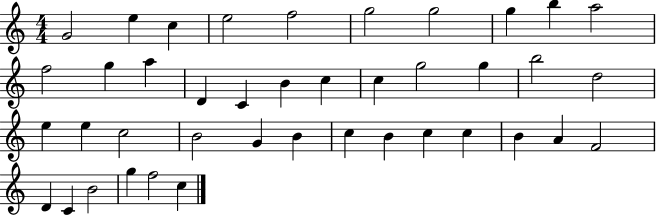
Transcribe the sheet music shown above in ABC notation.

X:1
T:
M:4/4
L:1/8
K:C
G4 e2 c2 | e4 f4 | g4 g4 | g2 b2 a4 |
f4 g2 a2 | D2 C2 B2 c2 | c2 g4 g2 | b4 d4 |
e2 e2 c4 | B4 G2 B2 | c2 B2 c2 c2 | B2 A2 F4 |
D2 C2 B4 | g2 f4 c2 |]